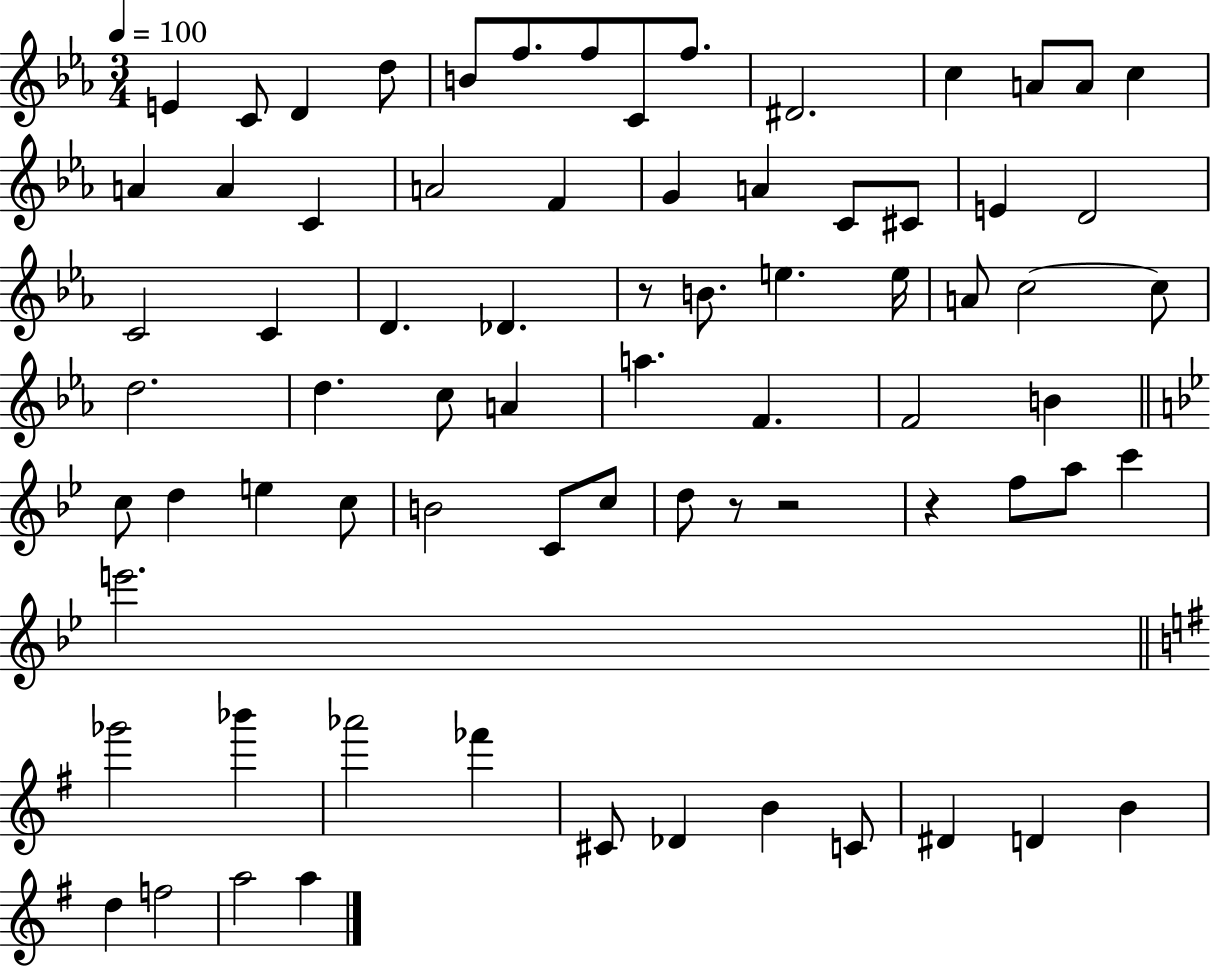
{
  \clef treble
  \numericTimeSignature
  \time 3/4
  \key ees \major
  \tempo 4 = 100
  e'4 c'8 d'4 d''8 | b'8 f''8. f''8 c'8 f''8. | dis'2. | c''4 a'8 a'8 c''4 | \break a'4 a'4 c'4 | a'2 f'4 | g'4 a'4 c'8 cis'8 | e'4 d'2 | \break c'2 c'4 | d'4. des'4. | r8 b'8. e''4. e''16 | a'8 c''2~ c''8 | \break d''2. | d''4. c''8 a'4 | a''4. f'4. | f'2 b'4 | \break \bar "||" \break \key g \minor c''8 d''4 e''4 c''8 | b'2 c'8 c''8 | d''8 r8 r2 | r4 f''8 a''8 c'''4 | \break e'''2. | \bar "||" \break \key e \minor ges'''2 bes'''4 | aes'''2 fes'''4 | cis'8 des'4 b'4 c'8 | dis'4 d'4 b'4 | \break d''4 f''2 | a''2 a''4 | \bar "|."
}